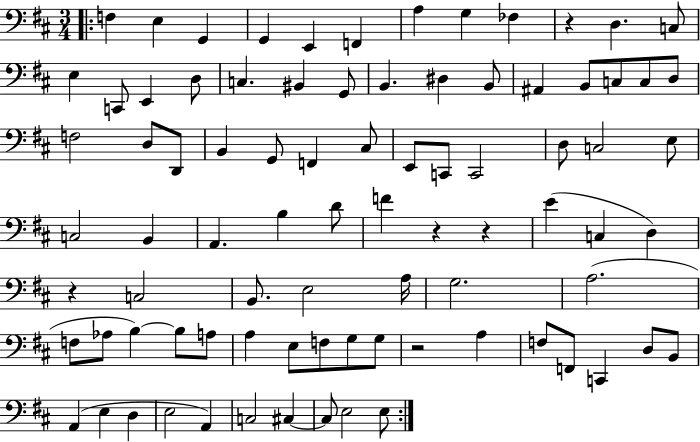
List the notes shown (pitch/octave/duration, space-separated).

F3/q E3/q G2/q G2/q E2/q F2/q A3/q G3/q Fb3/q R/q D3/q. C3/e E3/q C2/e E2/q D3/e C3/q. B#2/q G2/e B2/q. D#3/q B2/e A#2/q B2/e C3/e C3/e D3/e F3/h D3/e D2/e B2/q G2/e F2/q C#3/e E2/e C2/e C2/h D3/e C3/h E3/e C3/h B2/q A2/q. B3/q D4/e F4/q R/q R/q E4/q C3/q D3/q R/q C3/h B2/e. E3/h A3/s G3/h. A3/h. F3/e Ab3/e B3/q B3/e A3/e A3/q E3/e F3/e G3/e G3/e R/h A3/q F3/e F2/e C2/q D3/e B2/e A2/q E3/q D3/q E3/h A2/q C3/h C#3/q C#3/e E3/h E3/e